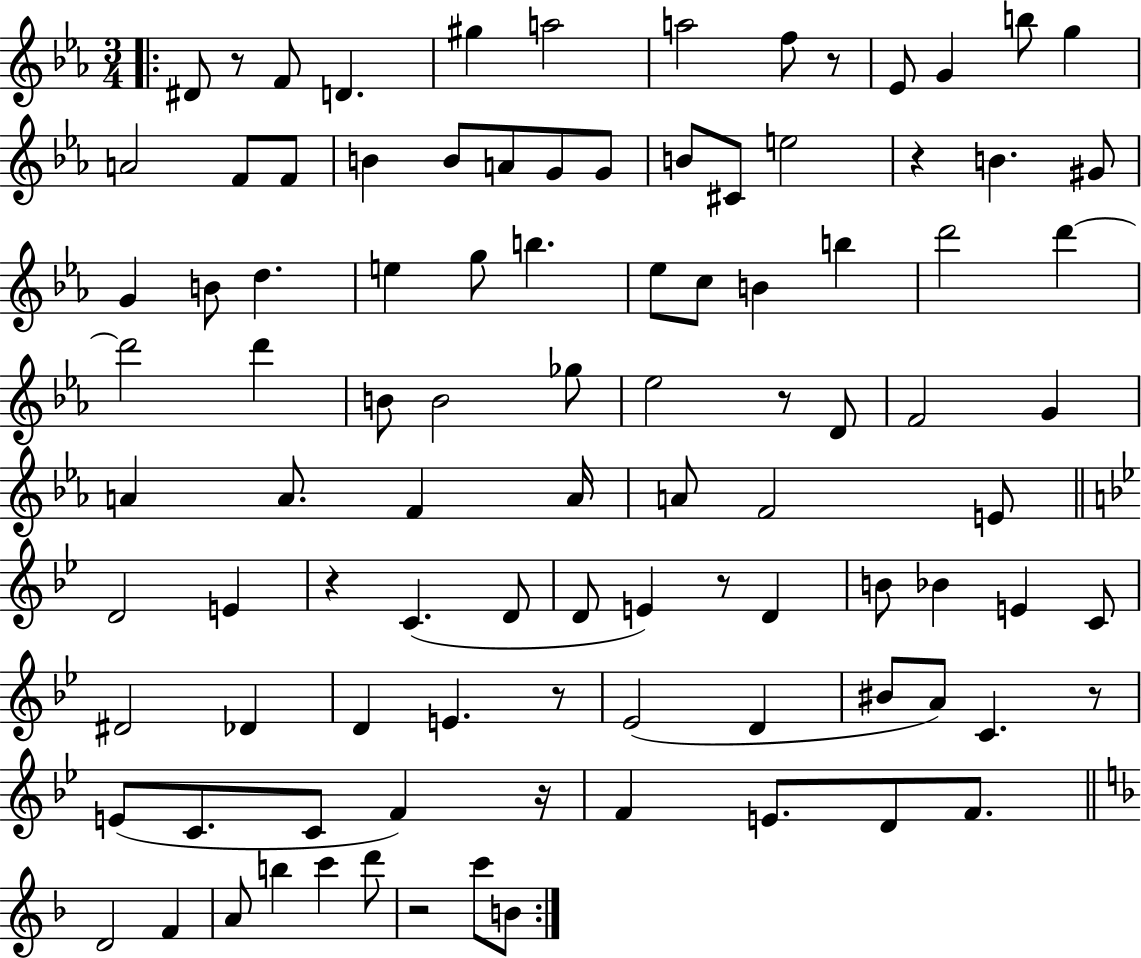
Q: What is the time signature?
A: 3/4